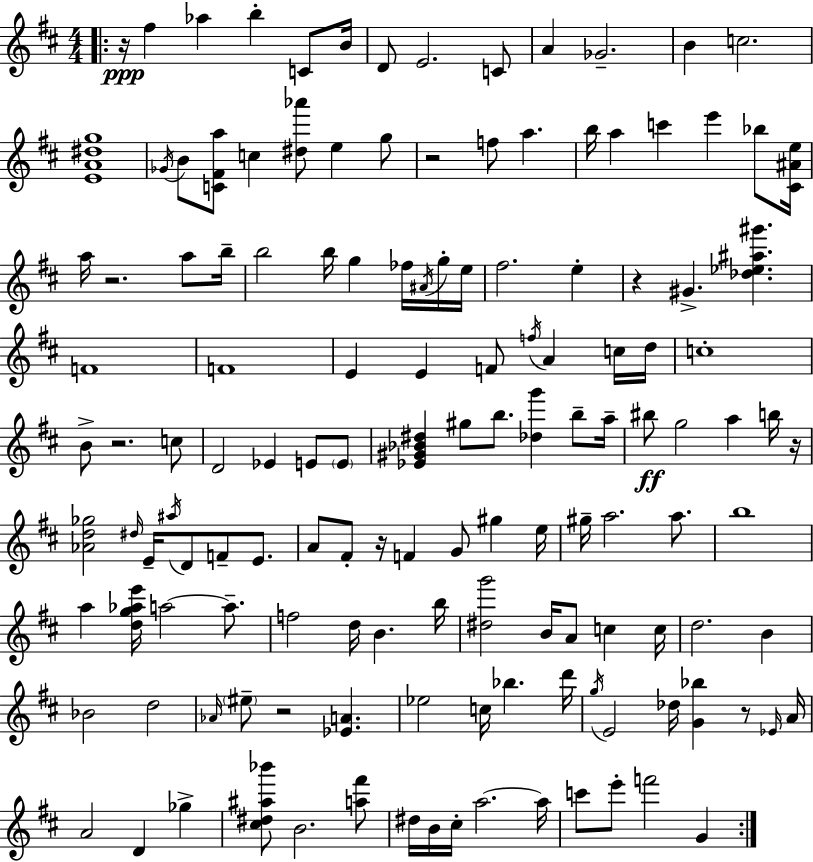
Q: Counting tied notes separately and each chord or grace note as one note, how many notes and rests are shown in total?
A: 139